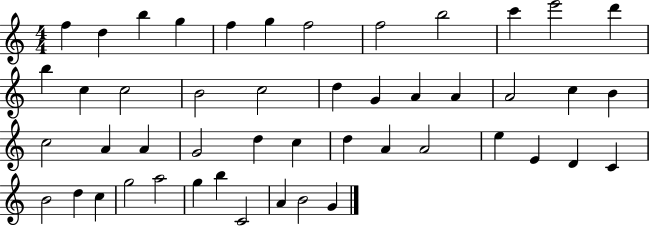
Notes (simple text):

F5/q D5/q B5/q G5/q F5/q G5/q F5/h F5/h B5/h C6/q E6/h D6/q B5/q C5/q C5/h B4/h C5/h D5/q G4/q A4/q A4/q A4/h C5/q B4/q C5/h A4/q A4/q G4/h D5/q C5/q D5/q A4/q A4/h E5/q E4/q D4/q C4/q B4/h D5/q C5/q G5/h A5/h G5/q B5/q C4/h A4/q B4/h G4/q